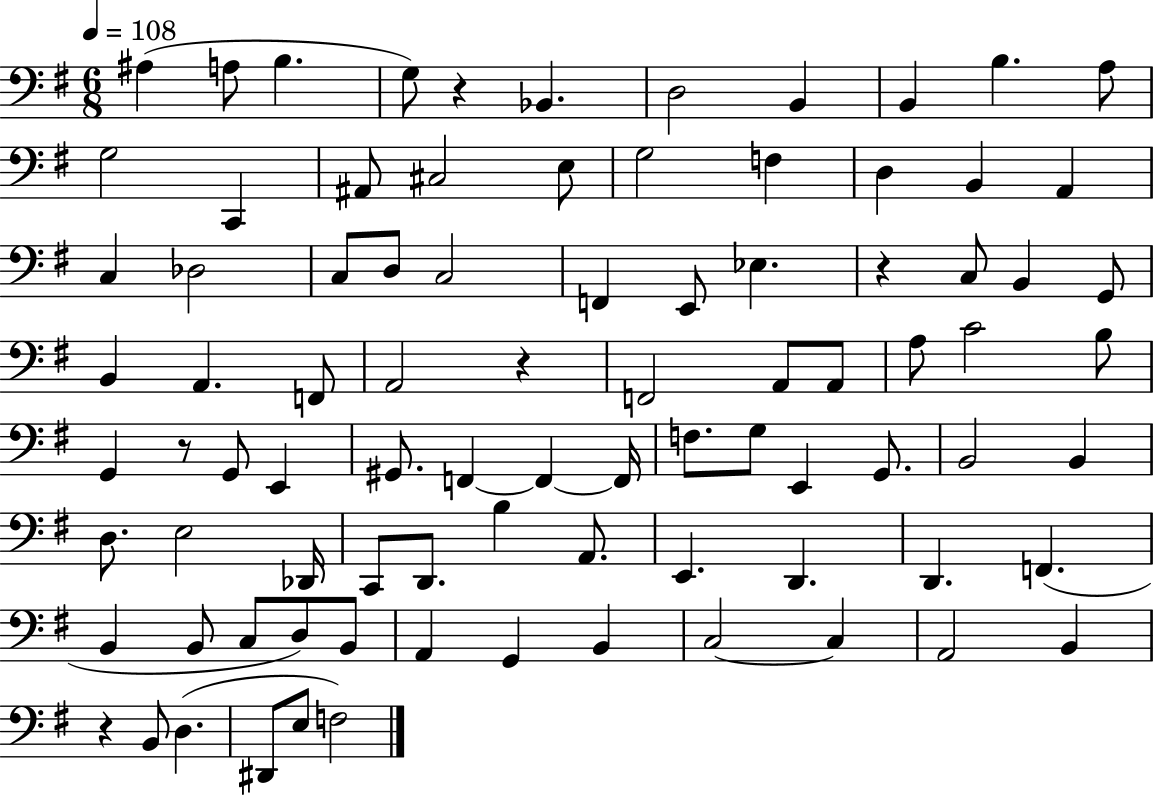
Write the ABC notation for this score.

X:1
T:
M:6/8
L:1/8
Q:1/4=108
K:G clef=bass
(^A,2 =A, B,3 | G,) z2 _B,,3 | D,4 B,,2 | B,,2 B,3 A, |
G,4 C,,2 | ^A,, ^C,4 E, | G,4 =F,2 | D,2 B,,2 A,,2 |
C,2 _D,4 | C, D, C,4 | =F,,2 E,, _E,3 | z2 C, B,,2 G,, |
B,,2 A,,3 =F,, | A,,4 z2 | =F,,4 A,, A,, | A, C4 B, |
G,,2 z G,, E,,2 | ^G,,3/2 =F,,2- =F,,2- =F,,/2 | =F,3/2 G, E,,2 G,,3/2 | B,,4 B,,2 |
D,3/2 E,4 _D,,/2 | C,, D,,3/2 B,2 A,,3/2 | E,,3 D,,3 | D,,3 (=F,,3 |
B,,2 B,, C, D,) B,, | A,,2 G,,2 B,,2 | C,4- C,2 | A,,4 B,,2 |
z2 B,, (D,3 | ^D,, E, =F,4) |]